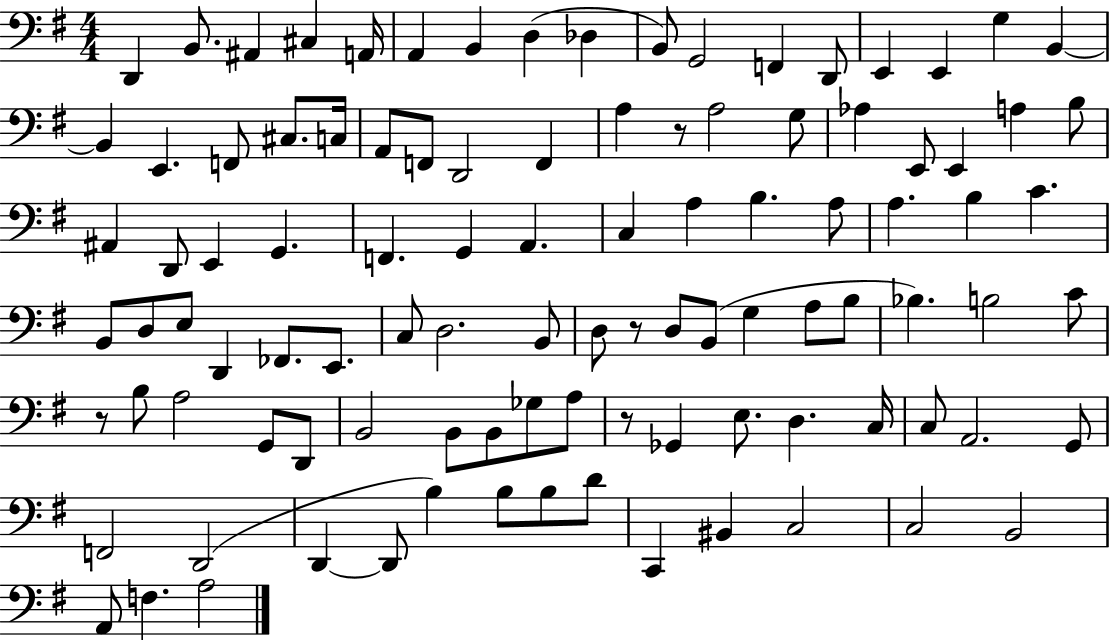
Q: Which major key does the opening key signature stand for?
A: G major